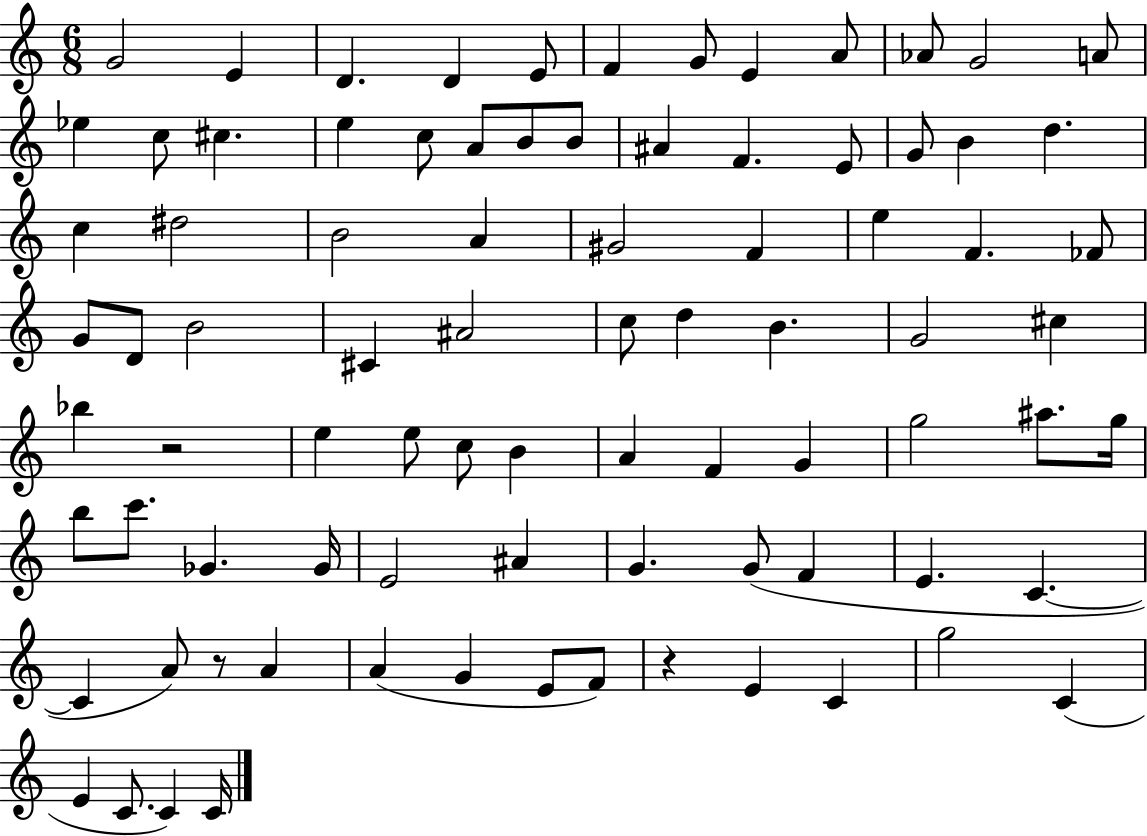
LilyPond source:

{
  \clef treble
  \numericTimeSignature
  \time 6/8
  \key c \major
  g'2 e'4 | d'4. d'4 e'8 | f'4 g'8 e'4 a'8 | aes'8 g'2 a'8 | \break ees''4 c''8 cis''4. | e''4 c''8 a'8 b'8 b'8 | ais'4 f'4. e'8 | g'8 b'4 d''4. | \break c''4 dis''2 | b'2 a'4 | gis'2 f'4 | e''4 f'4. fes'8 | \break g'8 d'8 b'2 | cis'4 ais'2 | c''8 d''4 b'4. | g'2 cis''4 | \break bes''4 r2 | e''4 e''8 c''8 b'4 | a'4 f'4 g'4 | g''2 ais''8. g''16 | \break b''8 c'''8. ges'4. ges'16 | e'2 ais'4 | g'4. g'8( f'4 | e'4. c'4.~ | \break c'4 a'8) r8 a'4 | a'4( g'4 e'8 f'8) | r4 e'4 c'4 | g''2 c'4( | \break e'4 c'8. c'4) c'16 | \bar "|."
}